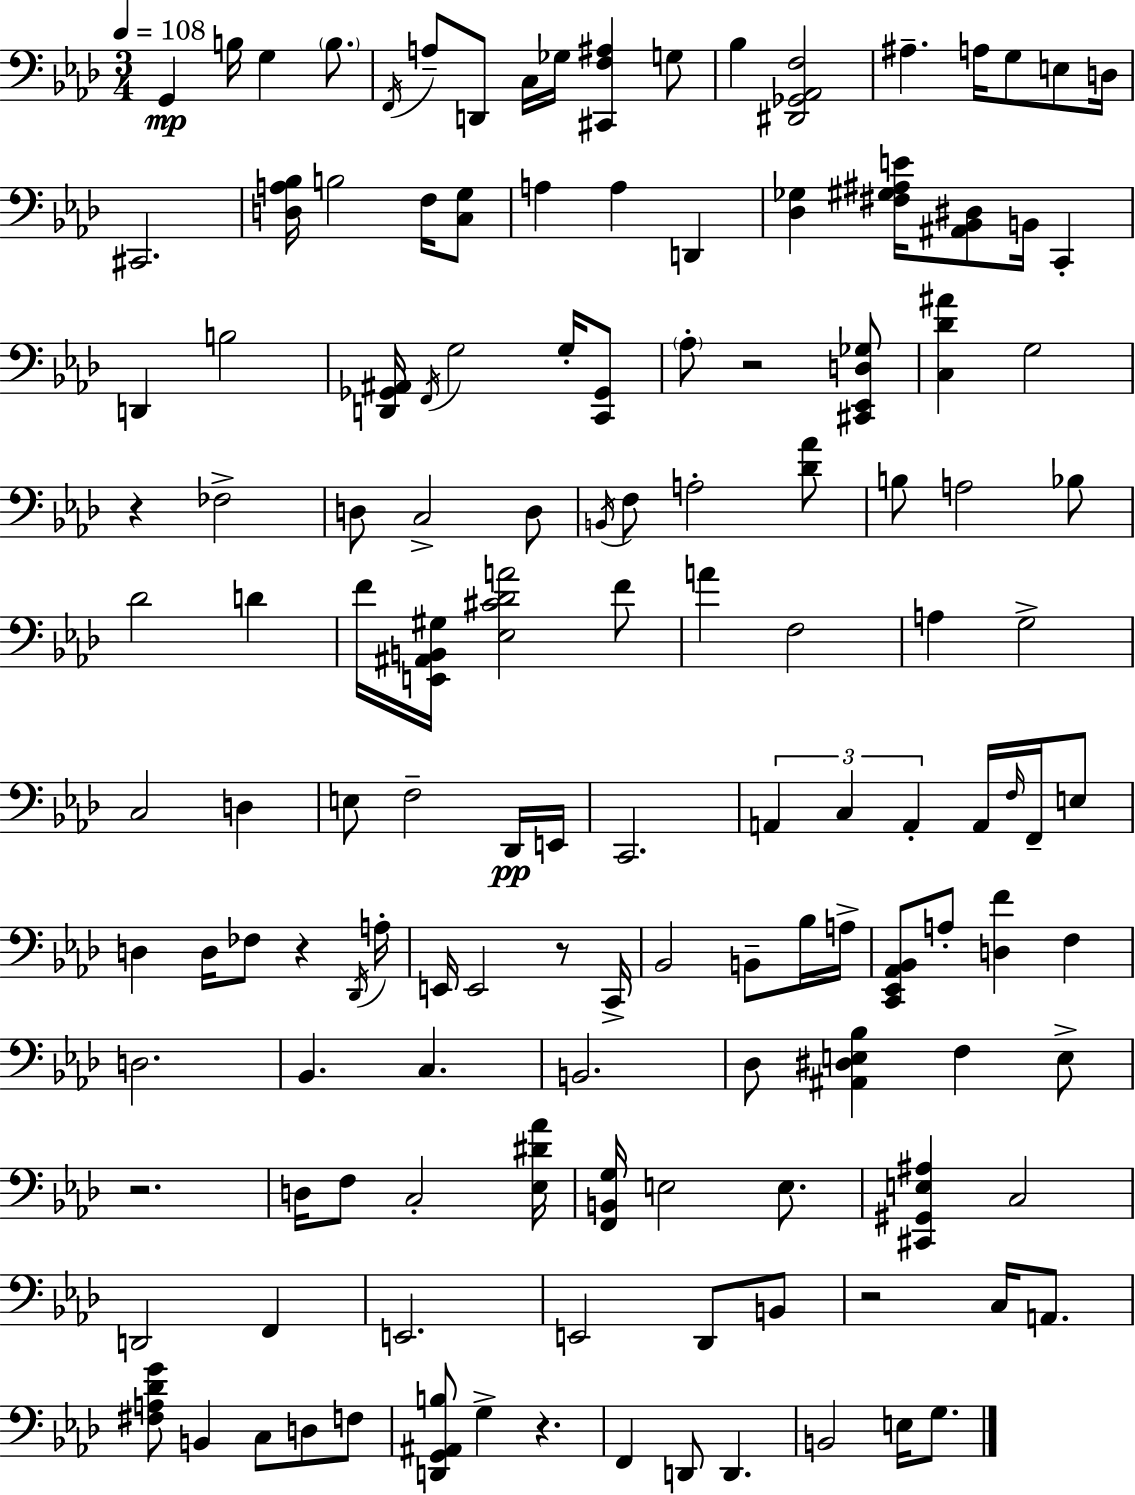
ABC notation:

X:1
T:
M:3/4
L:1/8
Q:1/4=108
K:Ab clef=bass
!mp!G,,2 =B,/2 G,2 =B,3/2 | {/F,,/2} !tenuto!=A, =D,, C,/2 _G,/2 [^C,,F,^A,]2 =G, | B,2 [^D,,_G,,A,,F,]4 | !tenuto!^A,3 =A,/2 G, =E, =D,/2 |
^C,,6 | [=D,=A,B,]/2 =B,4 F,/2 [C,G,] | =A,2 =A,2 =D,,2 | [D,_G,]2 [^F,^G,^A,=E]/2 [^A,,B,,^D,] =B,,/2 .C,,2 |
=D,,2 =B,4 | [=D,,_G,,^A,,]/2 {/F,,/2} =G,4 .=G,/2 [C,,_G,,] | .A, z4 [^C,,E,,=D,_G,] | [C,D^A]2 G,4 |
z2 !accent!_F,4 | =D, !accent!C,4 =D, | {/=B,,/2} F, .=A,4 [D_A] | =B, =A,4 _B, |
D4 =D2 | F/2 [=E,,^A,,=B,,^G,]/2 [_E,^CD=A]4 F | =A2 F,4 | =A,2 !accent!G,4 |
C,4 =D,2 | =E, !tenuto!F,4 !pp!D,,/2 =E,,/2 | C,,6 | (3=A,,2 C,2 .=A,,2 =A,,/2 {F,/2} !tenuto!F,,/2 =E, |
=D,2 =D,/2 _F, z2 {/_D,,/2} .=A,/2 | =E,,/2 =E,,4 z !accent!C,,/2 | B,,4 !tenuto!=B,, _B,/2 !accent!=A,/2 | [C,,E,,A,,B,,] .=A, [=D,F]2 F,2 |
=D,6 | B,,3 C,3 | =B,,6 | D, [^A,,^D,=E,B,]2 F,2 !accent!=E, |
z6 | =D,/2 F, .C,4 [E,^DA]/2 | [F,,=B,,G,]/2 =E,4 =E,3/2 | [^C,,^G,,=E,^A,]2 =C,4 |
=D,,4 F,,2 | =E,,6 | =E,,4 D,, =B,, | z4 C,/2 =A,,3/2 |
[^F,=A,DG] =B,,2 C, =D, =F, | [=D,,G,,^A,,=B,] !accent!G,2 z3 | F,,2 =D,, =D,,3 | =B,,4 =E,/2 G,3/2 |]